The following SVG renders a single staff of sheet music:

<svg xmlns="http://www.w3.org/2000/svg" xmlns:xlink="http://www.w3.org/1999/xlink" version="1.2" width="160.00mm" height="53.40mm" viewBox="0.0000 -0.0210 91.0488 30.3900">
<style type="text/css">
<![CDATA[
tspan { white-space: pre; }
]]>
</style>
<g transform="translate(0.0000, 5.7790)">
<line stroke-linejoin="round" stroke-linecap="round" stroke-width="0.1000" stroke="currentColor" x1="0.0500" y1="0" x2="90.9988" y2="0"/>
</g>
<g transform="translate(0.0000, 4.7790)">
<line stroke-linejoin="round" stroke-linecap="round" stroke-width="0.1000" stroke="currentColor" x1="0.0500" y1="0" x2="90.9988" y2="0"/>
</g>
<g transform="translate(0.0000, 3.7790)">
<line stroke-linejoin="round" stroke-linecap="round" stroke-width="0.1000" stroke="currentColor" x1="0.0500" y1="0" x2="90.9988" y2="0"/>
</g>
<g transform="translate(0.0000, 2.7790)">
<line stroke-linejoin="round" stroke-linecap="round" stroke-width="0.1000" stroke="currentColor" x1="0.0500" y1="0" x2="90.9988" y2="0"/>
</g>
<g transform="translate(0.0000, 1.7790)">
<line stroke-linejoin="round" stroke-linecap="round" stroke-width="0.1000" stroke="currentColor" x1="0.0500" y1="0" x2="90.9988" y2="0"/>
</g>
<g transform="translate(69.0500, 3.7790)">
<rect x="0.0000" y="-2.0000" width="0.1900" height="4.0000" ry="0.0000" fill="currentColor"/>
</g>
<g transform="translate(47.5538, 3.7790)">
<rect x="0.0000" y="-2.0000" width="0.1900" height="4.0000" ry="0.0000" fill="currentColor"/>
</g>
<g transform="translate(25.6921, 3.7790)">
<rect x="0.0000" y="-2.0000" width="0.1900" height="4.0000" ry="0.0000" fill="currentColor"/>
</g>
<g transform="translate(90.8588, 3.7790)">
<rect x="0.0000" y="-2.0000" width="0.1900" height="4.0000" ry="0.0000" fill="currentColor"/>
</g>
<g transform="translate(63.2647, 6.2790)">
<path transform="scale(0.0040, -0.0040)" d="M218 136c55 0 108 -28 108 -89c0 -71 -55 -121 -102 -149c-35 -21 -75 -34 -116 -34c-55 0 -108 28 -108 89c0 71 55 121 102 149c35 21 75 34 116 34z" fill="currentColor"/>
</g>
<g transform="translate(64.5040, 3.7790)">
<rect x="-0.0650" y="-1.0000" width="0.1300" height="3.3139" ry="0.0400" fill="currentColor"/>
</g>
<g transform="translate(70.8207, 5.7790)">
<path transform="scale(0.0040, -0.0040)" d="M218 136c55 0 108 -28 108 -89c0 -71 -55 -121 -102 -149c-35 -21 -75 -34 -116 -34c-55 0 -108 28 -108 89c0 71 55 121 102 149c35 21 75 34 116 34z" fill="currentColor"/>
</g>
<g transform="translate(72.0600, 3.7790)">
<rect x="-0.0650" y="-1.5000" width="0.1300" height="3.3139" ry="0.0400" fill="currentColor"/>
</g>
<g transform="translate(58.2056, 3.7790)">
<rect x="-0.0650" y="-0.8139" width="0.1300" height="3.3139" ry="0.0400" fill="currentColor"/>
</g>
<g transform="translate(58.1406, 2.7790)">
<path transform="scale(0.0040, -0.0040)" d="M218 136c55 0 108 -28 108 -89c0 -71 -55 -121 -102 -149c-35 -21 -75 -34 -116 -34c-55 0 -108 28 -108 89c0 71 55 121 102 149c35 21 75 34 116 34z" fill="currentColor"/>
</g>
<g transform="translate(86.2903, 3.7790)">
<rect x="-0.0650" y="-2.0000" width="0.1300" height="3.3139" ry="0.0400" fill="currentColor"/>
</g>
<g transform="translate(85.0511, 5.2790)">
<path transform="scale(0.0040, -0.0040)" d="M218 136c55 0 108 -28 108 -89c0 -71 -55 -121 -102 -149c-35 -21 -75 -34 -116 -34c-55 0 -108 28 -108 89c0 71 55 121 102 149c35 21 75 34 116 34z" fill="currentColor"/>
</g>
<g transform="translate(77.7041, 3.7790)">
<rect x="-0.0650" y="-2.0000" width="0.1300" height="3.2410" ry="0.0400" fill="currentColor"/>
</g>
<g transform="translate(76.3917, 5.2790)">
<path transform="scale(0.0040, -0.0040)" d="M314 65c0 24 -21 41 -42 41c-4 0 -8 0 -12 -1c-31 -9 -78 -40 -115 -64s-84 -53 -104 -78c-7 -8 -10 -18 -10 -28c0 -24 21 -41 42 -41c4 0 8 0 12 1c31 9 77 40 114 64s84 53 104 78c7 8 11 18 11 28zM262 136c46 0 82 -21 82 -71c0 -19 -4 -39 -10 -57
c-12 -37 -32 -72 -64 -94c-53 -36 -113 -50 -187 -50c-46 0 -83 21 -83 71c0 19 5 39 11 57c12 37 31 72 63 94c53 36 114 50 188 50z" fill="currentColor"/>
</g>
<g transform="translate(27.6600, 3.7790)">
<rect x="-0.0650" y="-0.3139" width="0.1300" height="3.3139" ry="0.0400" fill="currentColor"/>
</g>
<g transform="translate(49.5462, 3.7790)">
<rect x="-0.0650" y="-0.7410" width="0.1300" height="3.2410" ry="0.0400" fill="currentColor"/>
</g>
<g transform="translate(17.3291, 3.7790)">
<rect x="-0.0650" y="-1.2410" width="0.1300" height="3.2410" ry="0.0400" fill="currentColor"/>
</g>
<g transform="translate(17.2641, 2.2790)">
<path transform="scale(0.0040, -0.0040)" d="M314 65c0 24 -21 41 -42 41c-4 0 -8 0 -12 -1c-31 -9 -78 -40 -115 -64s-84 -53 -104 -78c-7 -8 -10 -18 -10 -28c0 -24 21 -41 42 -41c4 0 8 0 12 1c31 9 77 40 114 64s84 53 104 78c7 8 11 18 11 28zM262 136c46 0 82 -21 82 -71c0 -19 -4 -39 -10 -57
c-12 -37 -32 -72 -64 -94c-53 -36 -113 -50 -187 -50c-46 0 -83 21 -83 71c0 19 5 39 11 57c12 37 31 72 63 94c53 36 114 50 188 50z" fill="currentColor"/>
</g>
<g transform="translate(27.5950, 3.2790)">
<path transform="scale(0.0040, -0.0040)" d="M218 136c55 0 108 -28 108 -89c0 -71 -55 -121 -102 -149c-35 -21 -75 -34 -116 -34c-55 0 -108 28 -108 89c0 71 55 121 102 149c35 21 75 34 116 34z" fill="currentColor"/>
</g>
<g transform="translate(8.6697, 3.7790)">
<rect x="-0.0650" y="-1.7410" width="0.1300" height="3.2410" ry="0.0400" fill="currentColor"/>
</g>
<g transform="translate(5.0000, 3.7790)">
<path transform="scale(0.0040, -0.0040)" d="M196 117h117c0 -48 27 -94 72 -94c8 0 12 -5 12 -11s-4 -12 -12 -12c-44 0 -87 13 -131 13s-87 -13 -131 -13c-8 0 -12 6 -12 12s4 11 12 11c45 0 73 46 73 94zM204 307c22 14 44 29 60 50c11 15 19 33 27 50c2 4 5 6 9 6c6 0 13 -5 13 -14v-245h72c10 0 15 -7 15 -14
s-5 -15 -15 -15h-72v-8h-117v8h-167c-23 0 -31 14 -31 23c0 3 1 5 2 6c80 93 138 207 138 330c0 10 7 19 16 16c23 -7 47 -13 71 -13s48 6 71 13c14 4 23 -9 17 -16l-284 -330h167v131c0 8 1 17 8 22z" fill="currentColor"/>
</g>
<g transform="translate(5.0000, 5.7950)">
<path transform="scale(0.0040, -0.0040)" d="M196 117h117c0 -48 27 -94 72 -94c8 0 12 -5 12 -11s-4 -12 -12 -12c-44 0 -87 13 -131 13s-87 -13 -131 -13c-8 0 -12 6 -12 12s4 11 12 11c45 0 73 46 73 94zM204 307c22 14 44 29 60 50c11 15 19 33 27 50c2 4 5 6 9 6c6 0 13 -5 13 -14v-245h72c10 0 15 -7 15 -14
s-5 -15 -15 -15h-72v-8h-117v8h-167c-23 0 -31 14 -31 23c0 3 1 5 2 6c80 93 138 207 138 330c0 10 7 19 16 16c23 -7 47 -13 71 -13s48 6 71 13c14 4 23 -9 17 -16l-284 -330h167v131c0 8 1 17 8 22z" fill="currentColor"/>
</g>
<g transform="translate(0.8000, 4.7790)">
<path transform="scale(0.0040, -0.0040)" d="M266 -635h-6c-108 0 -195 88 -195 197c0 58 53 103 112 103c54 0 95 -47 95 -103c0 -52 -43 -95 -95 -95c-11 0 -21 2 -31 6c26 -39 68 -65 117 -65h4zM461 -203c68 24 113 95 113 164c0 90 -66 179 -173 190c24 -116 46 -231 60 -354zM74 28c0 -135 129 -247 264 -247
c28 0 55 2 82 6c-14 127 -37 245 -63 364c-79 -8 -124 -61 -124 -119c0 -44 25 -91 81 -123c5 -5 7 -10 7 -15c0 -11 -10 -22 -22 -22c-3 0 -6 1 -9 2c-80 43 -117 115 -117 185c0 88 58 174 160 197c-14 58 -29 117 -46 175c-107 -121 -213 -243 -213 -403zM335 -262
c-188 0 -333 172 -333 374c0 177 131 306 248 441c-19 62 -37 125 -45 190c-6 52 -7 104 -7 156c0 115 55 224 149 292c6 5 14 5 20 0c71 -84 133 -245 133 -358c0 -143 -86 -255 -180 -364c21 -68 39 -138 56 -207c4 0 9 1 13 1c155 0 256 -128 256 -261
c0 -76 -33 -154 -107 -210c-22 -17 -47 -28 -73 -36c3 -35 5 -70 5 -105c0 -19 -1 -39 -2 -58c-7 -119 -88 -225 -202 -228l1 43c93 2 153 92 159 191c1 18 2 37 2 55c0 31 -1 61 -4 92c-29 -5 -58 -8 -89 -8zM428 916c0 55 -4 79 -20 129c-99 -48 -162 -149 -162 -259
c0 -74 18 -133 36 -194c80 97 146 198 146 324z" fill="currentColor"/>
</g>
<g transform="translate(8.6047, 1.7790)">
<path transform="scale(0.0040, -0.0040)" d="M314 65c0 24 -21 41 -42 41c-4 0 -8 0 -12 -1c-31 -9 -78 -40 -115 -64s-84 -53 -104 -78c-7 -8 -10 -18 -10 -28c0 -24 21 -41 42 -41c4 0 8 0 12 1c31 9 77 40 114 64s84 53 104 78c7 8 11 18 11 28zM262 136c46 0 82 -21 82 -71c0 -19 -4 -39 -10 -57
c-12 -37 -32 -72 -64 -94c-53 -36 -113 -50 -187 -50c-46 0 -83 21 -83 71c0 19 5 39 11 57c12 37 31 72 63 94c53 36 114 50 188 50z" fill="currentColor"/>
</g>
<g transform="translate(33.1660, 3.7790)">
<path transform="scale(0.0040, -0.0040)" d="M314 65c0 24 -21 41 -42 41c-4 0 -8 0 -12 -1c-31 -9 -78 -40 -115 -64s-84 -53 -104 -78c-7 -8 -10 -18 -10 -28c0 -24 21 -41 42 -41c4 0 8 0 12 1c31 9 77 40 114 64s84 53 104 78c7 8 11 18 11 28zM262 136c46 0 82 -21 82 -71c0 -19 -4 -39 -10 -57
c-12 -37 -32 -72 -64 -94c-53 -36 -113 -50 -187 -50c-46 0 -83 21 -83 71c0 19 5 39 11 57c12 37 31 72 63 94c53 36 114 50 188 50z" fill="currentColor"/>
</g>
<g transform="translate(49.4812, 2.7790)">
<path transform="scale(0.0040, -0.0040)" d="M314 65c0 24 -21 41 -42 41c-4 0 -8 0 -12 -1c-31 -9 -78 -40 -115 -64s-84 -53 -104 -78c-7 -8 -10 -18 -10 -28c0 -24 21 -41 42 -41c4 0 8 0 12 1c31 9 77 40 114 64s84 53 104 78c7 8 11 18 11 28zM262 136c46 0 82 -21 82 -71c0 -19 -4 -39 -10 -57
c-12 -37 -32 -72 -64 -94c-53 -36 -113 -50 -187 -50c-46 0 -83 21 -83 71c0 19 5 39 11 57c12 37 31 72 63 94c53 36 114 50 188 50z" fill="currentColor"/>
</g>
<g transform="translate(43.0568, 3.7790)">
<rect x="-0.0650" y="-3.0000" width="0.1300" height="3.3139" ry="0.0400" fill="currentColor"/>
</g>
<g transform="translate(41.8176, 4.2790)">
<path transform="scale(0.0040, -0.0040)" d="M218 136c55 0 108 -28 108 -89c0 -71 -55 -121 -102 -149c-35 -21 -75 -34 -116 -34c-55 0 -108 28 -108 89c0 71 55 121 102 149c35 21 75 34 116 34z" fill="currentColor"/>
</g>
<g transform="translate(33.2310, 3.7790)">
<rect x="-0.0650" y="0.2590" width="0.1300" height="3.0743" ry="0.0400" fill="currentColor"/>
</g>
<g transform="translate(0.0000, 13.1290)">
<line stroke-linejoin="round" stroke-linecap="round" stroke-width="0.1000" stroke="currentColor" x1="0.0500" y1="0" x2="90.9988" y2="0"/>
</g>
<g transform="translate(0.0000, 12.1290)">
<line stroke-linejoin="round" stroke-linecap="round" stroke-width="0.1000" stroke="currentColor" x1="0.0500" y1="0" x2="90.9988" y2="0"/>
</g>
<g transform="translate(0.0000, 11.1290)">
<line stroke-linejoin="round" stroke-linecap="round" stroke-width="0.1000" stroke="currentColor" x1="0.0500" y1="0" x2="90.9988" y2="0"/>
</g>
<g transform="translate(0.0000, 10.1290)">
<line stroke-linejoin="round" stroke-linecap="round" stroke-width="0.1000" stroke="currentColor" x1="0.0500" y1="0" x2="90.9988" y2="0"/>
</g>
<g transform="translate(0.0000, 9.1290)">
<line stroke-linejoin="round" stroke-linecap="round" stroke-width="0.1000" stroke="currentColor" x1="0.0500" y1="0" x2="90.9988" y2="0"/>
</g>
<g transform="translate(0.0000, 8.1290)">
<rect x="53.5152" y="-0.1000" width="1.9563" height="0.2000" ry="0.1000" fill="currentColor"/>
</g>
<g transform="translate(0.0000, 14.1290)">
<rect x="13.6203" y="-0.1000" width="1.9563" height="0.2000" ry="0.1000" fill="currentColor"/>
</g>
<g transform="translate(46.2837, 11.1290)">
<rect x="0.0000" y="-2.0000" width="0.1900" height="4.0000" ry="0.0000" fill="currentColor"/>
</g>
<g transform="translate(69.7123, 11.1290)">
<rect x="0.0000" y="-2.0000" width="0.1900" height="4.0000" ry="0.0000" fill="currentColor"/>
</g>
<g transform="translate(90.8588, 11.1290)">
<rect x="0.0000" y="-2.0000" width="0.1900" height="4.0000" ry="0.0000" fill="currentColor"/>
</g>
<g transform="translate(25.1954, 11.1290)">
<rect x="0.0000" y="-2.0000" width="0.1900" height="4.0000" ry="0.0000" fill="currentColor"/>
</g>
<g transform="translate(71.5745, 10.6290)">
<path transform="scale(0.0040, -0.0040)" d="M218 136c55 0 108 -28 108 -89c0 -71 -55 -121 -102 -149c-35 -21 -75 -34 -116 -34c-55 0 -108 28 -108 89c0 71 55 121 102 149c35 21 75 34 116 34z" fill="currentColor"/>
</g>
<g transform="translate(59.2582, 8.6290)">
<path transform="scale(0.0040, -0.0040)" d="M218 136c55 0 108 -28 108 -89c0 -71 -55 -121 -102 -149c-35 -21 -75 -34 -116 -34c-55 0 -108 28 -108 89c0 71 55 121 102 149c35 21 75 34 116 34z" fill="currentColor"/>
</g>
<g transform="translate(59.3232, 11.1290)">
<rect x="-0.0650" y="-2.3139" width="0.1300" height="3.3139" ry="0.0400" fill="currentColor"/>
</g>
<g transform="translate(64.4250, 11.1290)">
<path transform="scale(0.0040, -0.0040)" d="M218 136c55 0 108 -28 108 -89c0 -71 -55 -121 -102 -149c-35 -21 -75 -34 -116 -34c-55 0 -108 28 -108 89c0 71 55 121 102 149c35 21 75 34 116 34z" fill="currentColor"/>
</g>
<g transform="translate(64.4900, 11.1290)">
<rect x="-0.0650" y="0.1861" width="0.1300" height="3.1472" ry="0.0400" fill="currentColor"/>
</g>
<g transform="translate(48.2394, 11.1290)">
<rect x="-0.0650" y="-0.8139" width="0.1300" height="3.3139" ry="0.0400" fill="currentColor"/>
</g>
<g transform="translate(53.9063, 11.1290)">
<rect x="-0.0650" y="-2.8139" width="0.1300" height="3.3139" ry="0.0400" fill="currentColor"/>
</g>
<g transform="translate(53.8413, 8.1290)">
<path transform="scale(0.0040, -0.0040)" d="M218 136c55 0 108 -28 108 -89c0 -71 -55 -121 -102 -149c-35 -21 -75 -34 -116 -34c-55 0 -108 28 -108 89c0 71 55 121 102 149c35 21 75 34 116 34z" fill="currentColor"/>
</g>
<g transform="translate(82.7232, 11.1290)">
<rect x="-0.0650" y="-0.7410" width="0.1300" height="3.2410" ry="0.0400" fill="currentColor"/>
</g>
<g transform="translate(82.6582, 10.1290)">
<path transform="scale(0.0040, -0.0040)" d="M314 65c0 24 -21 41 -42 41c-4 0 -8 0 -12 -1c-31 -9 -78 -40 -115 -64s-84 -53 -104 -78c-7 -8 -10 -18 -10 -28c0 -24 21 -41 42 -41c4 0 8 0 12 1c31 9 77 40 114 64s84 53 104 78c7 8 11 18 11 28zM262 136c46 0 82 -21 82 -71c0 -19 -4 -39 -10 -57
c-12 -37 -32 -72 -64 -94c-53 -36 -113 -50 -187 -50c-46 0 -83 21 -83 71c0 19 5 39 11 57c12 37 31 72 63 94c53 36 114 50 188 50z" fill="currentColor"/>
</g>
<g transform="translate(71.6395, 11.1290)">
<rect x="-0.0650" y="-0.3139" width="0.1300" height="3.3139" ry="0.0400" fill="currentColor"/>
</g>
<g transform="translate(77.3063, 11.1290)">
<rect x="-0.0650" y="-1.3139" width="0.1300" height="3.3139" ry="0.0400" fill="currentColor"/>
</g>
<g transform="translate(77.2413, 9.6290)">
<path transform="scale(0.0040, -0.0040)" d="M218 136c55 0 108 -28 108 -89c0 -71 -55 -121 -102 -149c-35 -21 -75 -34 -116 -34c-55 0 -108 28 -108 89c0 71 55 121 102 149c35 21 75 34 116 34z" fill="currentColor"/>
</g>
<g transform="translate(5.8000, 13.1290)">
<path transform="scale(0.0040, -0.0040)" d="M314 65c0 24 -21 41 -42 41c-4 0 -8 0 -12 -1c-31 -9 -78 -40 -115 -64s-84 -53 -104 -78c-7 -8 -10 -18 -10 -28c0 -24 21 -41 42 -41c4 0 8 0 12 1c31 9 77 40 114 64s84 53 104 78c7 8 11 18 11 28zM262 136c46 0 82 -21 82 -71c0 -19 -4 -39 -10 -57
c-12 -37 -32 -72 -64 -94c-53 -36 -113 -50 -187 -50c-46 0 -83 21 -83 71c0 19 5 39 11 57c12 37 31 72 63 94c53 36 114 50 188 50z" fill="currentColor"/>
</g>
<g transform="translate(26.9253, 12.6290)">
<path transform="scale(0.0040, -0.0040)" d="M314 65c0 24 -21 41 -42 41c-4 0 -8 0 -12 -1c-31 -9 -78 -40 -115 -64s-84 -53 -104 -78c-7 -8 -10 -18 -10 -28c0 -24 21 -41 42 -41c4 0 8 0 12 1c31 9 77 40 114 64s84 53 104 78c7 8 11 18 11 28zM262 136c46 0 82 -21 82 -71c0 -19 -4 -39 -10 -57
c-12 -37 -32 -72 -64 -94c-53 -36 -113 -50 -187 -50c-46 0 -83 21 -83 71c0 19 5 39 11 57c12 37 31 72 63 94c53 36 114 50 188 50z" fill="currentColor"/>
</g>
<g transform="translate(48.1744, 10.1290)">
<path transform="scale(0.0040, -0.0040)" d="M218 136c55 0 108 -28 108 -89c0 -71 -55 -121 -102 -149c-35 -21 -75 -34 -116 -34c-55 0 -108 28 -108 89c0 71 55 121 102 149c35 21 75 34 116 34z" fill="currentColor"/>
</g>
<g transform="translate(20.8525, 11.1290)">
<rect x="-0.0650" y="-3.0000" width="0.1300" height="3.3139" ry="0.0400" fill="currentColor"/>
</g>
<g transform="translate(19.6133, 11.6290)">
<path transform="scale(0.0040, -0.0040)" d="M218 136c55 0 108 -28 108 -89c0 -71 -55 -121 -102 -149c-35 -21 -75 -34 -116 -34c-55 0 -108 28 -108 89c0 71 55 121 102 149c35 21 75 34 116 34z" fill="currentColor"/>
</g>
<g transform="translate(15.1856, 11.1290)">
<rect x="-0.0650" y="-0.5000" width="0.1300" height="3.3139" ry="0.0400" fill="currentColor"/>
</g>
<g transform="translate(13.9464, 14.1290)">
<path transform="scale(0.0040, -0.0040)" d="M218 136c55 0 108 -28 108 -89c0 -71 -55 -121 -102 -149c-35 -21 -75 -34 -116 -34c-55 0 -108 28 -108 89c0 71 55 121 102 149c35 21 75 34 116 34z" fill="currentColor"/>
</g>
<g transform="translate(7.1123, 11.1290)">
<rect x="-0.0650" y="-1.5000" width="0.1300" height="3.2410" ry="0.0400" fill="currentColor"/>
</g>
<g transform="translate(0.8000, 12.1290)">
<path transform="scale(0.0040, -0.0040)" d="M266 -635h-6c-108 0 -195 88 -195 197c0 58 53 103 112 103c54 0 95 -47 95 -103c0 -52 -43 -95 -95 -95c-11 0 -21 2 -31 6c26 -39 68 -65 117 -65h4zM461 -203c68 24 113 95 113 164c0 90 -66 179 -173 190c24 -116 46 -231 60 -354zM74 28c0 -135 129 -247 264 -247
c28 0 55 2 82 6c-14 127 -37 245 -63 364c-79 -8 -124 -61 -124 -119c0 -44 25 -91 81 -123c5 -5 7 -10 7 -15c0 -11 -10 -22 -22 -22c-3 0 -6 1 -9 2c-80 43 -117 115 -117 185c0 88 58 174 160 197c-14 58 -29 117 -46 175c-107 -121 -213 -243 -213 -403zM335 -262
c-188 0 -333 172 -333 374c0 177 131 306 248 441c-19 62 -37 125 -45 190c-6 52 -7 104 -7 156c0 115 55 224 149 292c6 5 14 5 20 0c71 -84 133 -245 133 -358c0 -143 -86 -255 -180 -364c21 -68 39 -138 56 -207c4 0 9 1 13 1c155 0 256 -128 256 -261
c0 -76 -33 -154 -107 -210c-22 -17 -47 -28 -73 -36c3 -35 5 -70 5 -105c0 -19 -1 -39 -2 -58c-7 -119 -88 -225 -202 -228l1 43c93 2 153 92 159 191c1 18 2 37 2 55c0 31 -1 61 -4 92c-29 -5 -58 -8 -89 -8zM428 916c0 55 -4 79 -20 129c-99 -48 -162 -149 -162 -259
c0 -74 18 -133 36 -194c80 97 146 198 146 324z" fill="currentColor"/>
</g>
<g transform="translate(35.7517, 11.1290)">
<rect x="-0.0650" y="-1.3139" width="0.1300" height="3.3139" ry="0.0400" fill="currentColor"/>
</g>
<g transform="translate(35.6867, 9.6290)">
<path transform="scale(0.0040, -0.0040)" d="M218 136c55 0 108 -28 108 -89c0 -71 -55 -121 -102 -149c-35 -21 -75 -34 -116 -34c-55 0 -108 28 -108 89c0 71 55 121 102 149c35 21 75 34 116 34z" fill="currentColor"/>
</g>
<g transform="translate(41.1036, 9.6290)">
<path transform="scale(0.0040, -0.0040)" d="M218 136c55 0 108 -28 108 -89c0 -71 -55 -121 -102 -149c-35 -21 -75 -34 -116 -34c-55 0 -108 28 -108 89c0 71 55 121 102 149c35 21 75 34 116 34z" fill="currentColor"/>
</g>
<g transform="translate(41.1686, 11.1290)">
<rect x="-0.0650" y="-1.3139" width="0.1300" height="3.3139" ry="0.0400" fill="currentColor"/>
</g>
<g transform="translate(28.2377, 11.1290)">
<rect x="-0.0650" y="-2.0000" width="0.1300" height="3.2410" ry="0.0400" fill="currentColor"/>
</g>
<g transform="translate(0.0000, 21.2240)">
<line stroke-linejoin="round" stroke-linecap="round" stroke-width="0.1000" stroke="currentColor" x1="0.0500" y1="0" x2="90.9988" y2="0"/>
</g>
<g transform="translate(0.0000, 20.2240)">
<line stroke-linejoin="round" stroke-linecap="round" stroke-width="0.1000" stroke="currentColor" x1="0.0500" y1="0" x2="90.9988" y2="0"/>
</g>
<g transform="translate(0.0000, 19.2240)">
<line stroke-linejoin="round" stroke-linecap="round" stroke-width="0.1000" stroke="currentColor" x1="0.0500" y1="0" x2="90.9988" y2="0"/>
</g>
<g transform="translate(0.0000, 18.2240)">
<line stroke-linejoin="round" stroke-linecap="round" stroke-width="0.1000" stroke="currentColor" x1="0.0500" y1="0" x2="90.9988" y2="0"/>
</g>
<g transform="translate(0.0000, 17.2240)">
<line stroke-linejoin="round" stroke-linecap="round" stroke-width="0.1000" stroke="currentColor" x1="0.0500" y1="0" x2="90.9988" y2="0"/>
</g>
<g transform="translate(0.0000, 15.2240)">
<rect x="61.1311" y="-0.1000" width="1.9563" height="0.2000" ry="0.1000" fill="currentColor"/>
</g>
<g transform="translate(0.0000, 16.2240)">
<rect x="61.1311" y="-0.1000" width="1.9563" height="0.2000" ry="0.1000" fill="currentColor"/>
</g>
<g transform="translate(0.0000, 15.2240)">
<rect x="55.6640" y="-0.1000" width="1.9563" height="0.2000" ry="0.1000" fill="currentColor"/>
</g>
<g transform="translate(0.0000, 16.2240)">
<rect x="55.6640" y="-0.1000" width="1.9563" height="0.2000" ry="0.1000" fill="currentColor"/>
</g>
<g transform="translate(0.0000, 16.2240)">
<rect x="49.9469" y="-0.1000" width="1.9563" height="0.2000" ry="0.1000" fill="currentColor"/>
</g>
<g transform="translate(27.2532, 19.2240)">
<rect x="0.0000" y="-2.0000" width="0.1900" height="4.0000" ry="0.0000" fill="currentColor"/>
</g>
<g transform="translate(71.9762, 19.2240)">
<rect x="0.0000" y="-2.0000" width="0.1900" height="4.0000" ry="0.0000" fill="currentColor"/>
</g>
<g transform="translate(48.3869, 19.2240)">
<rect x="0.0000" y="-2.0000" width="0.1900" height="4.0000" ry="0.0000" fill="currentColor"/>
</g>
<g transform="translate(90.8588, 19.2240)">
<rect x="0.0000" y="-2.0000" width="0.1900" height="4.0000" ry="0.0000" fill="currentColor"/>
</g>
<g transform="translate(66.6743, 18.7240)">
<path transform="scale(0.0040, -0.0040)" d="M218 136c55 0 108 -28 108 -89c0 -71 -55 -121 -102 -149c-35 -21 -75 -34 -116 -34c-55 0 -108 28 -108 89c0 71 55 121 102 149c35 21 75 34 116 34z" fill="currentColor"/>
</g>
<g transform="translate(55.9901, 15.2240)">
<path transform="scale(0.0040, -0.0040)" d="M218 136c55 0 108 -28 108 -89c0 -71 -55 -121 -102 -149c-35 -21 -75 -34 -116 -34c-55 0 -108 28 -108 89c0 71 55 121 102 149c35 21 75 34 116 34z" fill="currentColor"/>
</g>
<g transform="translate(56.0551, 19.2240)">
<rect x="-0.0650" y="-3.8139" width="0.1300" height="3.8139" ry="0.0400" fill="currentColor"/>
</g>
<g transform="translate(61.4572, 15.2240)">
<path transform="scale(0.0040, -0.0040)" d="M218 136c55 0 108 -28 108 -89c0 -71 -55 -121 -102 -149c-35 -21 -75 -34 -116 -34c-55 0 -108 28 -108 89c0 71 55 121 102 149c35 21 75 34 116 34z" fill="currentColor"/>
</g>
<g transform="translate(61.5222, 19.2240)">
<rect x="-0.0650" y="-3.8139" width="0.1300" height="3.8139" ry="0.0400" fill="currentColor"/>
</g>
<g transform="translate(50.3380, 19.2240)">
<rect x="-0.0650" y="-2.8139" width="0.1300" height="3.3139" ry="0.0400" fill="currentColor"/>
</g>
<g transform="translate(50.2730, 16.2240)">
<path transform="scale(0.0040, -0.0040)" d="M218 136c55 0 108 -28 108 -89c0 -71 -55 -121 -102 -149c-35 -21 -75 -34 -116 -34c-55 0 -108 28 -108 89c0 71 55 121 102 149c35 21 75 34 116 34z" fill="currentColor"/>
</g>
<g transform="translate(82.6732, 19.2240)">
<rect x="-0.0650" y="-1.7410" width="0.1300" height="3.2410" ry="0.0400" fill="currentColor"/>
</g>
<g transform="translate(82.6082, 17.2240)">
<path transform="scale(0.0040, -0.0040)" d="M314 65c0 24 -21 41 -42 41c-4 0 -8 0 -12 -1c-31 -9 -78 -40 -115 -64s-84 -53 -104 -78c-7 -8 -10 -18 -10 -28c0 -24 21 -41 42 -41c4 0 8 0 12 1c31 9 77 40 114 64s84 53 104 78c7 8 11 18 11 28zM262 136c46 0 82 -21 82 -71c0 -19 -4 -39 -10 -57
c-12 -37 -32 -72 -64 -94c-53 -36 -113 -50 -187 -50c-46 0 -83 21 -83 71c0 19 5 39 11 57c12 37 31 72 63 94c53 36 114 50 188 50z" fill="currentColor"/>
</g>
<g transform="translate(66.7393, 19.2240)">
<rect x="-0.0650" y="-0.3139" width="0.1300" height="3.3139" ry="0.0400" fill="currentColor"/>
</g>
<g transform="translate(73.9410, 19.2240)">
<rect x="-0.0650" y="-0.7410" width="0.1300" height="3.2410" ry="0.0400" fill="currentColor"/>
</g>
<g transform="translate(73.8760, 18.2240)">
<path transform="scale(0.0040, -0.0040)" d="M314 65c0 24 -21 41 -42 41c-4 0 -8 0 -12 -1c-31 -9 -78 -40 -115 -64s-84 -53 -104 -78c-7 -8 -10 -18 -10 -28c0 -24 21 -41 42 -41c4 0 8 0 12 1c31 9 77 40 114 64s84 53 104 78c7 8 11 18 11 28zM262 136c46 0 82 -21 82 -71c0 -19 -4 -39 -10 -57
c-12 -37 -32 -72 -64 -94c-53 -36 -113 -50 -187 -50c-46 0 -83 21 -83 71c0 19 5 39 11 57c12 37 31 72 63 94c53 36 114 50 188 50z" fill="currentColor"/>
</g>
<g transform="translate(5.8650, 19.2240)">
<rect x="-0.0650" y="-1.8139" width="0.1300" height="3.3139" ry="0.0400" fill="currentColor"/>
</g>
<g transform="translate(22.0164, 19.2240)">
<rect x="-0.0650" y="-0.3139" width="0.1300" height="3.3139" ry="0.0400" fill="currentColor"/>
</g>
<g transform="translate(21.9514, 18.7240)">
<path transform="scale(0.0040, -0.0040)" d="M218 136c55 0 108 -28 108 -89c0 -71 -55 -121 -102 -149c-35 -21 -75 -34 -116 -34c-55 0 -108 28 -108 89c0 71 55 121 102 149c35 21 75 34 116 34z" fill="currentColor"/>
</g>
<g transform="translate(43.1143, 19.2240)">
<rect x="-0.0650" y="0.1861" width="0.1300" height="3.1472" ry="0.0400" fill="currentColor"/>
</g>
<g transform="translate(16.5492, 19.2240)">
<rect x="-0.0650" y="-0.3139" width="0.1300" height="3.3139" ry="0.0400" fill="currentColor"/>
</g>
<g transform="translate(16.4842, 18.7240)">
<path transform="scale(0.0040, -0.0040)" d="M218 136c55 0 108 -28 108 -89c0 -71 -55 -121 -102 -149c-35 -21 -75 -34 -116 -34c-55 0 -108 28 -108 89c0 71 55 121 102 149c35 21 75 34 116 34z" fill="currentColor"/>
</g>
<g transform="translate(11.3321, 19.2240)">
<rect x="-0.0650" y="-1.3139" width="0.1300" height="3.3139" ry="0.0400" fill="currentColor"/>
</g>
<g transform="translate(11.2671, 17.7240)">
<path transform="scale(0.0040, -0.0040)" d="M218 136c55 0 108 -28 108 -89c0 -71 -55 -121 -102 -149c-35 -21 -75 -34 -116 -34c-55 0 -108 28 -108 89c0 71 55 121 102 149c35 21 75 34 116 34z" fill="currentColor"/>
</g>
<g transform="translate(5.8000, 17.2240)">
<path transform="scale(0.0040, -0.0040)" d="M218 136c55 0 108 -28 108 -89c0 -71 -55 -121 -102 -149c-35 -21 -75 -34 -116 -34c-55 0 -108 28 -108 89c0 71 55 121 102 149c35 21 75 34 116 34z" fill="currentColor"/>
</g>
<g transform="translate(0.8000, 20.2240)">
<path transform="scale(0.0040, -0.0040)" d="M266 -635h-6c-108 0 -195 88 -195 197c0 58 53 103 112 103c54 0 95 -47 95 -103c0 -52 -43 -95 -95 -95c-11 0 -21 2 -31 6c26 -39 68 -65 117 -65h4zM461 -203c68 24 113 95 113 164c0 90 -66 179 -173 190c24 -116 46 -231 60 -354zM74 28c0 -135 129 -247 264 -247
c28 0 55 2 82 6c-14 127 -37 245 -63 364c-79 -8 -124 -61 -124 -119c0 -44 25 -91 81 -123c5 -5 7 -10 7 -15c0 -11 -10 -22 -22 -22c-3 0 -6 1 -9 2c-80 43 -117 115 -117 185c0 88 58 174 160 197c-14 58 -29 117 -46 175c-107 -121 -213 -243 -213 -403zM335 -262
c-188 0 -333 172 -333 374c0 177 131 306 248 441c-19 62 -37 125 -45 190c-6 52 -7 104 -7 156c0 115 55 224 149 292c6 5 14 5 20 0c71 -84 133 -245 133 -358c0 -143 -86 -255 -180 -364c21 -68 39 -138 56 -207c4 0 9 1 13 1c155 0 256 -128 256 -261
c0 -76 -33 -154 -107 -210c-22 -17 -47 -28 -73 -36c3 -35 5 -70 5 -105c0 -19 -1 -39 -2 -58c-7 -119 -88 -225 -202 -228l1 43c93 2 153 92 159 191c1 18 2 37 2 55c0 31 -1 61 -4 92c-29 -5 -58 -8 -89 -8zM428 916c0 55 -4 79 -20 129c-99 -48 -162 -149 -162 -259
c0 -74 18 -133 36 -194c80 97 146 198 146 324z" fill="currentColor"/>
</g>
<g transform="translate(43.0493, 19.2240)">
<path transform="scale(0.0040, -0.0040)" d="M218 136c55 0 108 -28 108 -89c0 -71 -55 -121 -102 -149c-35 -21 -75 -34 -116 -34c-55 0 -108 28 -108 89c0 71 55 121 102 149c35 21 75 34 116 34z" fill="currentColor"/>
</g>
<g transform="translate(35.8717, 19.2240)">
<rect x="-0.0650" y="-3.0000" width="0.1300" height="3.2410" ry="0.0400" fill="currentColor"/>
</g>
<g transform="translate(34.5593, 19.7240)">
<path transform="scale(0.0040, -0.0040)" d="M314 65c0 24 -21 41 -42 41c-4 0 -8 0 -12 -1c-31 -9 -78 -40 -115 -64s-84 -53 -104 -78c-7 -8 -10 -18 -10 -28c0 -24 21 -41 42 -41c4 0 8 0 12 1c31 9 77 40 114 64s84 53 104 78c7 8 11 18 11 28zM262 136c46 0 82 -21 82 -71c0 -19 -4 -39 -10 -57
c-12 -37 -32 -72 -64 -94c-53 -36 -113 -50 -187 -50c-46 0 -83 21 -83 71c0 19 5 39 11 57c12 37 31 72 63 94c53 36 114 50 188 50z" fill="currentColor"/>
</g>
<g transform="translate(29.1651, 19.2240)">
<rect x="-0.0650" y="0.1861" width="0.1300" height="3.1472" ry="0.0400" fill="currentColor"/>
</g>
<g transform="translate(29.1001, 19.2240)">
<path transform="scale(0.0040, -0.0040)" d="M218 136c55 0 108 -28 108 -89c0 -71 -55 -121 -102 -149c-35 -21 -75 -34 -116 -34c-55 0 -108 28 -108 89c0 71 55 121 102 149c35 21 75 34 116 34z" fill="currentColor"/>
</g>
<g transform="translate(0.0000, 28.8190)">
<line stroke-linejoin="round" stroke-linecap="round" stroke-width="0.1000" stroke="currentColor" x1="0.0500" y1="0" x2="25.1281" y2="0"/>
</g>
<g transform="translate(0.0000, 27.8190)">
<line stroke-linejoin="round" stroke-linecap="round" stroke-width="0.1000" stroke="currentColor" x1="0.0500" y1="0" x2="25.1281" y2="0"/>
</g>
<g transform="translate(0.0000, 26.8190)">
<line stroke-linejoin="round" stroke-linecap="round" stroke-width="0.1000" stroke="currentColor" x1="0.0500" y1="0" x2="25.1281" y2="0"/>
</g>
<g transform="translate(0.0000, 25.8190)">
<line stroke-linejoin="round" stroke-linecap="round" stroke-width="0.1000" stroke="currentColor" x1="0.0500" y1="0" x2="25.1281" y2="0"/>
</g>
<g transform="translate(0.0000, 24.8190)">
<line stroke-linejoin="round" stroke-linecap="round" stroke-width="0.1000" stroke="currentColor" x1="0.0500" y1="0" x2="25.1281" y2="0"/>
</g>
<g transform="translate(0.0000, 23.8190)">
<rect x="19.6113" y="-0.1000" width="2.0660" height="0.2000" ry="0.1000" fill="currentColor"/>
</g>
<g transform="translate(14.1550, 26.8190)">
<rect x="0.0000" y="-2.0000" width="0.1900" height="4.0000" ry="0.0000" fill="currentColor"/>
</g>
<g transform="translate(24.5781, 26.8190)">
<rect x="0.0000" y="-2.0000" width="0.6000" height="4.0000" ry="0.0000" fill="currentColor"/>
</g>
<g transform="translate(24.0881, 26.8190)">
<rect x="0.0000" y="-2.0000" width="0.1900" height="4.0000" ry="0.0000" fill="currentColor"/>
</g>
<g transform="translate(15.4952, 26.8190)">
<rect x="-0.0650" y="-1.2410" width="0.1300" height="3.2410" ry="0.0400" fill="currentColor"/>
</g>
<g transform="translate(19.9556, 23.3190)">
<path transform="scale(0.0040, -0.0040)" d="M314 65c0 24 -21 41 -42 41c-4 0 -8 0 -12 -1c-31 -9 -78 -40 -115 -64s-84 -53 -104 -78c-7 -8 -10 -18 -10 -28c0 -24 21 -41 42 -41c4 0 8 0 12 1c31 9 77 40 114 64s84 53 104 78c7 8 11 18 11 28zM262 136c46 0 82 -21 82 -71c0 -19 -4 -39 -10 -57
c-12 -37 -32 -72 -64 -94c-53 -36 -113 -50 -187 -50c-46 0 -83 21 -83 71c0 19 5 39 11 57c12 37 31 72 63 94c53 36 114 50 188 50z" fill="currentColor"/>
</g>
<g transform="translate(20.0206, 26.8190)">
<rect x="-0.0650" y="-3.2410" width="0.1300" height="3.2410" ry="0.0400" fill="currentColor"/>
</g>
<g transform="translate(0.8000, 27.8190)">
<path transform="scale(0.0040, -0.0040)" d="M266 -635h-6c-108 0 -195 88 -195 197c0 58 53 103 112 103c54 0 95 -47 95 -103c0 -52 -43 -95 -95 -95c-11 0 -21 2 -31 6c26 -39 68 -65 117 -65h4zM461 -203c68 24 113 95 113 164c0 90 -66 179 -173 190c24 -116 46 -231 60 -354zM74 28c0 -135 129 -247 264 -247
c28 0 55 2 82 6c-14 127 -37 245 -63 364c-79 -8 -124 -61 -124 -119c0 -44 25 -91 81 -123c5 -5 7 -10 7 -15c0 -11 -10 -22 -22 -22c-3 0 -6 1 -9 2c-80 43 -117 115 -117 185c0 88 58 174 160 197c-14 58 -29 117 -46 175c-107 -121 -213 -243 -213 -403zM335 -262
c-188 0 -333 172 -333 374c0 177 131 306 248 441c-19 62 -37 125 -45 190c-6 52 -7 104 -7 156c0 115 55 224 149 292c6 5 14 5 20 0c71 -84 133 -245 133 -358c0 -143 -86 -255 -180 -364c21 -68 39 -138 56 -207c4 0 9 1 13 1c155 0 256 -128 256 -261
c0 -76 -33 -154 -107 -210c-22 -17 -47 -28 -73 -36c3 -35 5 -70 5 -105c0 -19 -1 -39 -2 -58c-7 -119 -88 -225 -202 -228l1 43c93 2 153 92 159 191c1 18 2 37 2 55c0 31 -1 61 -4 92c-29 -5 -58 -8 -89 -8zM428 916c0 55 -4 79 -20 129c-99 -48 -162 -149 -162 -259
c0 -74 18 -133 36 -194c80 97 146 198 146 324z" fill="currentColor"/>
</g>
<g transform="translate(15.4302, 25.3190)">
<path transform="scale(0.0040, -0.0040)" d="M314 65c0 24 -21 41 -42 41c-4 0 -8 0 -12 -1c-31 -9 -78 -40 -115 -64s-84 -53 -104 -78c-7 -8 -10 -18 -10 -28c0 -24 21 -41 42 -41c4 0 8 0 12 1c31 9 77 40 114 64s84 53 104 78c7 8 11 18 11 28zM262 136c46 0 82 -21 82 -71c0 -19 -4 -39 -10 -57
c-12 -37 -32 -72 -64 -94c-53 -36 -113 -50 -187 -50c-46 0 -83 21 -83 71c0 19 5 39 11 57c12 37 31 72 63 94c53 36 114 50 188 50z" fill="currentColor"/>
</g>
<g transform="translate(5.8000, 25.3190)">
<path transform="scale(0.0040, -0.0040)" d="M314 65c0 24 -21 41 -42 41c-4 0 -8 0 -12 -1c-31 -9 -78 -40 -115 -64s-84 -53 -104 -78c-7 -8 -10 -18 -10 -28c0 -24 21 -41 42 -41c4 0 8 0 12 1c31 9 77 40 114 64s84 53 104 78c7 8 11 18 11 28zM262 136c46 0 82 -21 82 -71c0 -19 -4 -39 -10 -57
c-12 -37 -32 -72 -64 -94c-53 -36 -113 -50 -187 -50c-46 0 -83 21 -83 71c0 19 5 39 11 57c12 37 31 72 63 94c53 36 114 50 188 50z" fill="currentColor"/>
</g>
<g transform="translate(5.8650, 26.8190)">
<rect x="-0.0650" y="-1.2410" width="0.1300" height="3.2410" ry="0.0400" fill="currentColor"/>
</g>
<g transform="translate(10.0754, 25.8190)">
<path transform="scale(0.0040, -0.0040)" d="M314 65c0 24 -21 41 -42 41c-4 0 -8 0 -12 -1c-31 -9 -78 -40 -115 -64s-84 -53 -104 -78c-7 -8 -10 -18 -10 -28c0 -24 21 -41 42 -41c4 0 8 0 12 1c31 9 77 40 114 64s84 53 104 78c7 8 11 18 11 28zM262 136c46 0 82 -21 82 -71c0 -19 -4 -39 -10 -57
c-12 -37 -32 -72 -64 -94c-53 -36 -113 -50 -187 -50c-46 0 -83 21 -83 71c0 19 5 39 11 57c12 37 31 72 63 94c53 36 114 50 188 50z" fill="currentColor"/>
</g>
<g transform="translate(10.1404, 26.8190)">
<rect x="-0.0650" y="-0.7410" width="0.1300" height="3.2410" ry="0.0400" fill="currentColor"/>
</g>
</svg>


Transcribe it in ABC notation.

X:1
T:
M:4/4
L:1/8
K:C
f4 e4 | c2 B4 A2 | d4 d2 D2 | E2 F4 F2 |
E4 C2 A2 | F4 e2 e2 | d2 a2 g2 B2 | c2 e2 d4 |
f2 e2 c2 c2 | B2 A4 B2 | a2 c'2 c'2 c2 | d4 f4 |
e4 d4 | e4 b4 |]